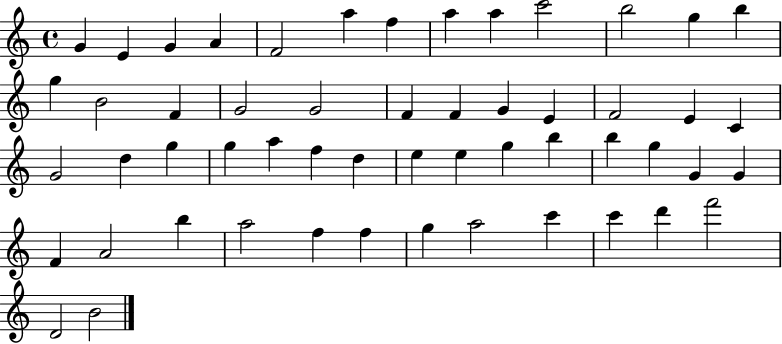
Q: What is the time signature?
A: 4/4